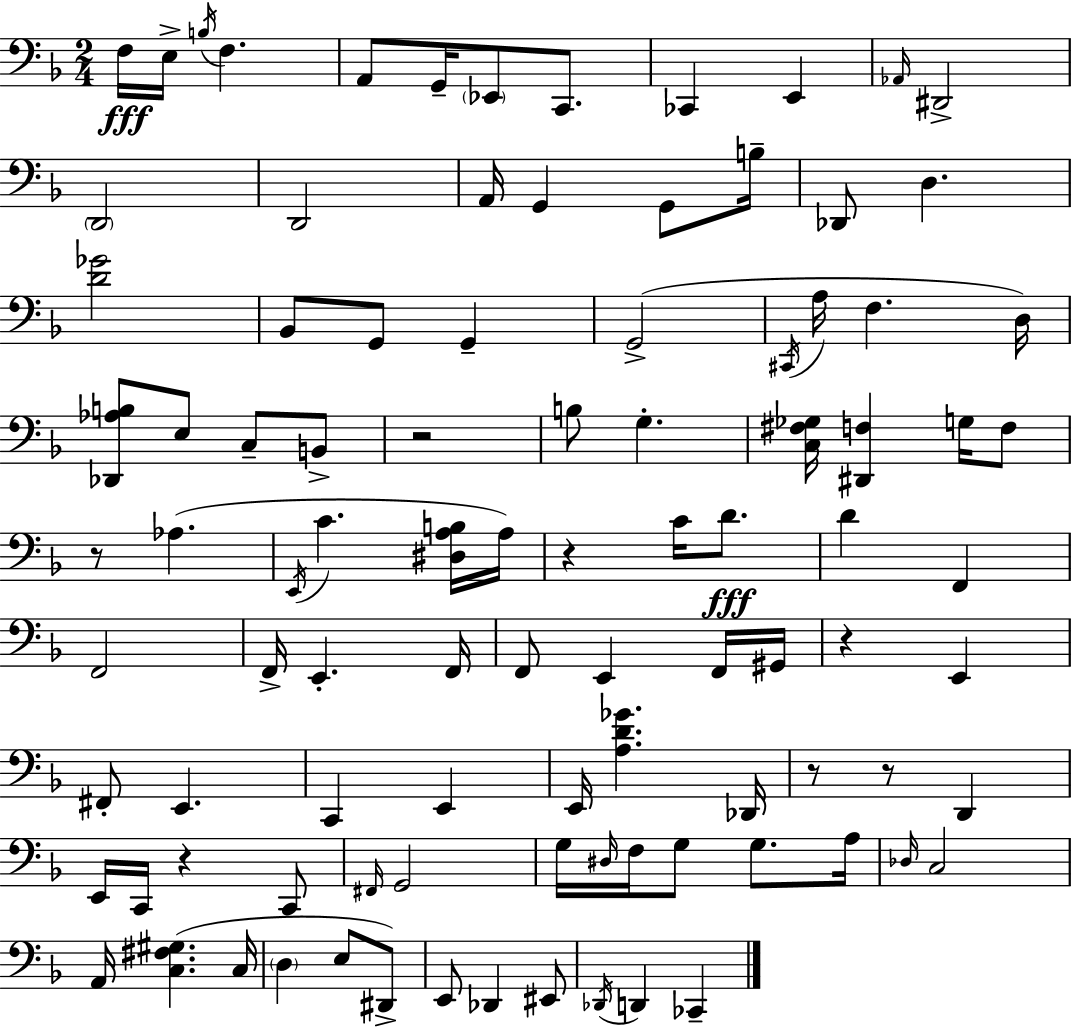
{
  \clef bass
  \numericTimeSignature
  \time 2/4
  \key f \major
  f16\fff e16-> \acciaccatura { b16 } f4. | a,8 g,16-- \parenthesize ees,8 c,8. | ces,4 e,4 | \grace { aes,16 } dis,2-> | \break \parenthesize d,2 | d,2 | a,16 g,4 g,8 b16-- | des,8 d4. | \break <d' ges'>2 | bes,8 g,8 g,4-- | g,2->( | \acciaccatura { cis,16 } a16 f4. d16) | \break <des, aes b>8 e8 c8-- b,8-> | r2 | b8 g4.-. | <c fis ges>16 <dis, f>4 g16 f8 | \break r8 aes4.( | \acciaccatura { e,16 } c'4. <dis a b>16 a16) | r4 c'16 d'8.\fff | d'4 f,4 | \break f,2 | f,16-> e,4.-. f,16 | f,8 e,4 f,16 gis,16 | r4 e,4 | \break fis,8-. e,4. | c,4 e,4 | e,16 <a d' ges'>4. des,16 | r8 r8 d,4 | \break e,16 c,16 r4 c,8 | \grace { fis,16 } g,2 | g16 \grace { dis16 } f16 g8 g8. a16 | \grace { des16 } c2 | \break a,16 <c fis gis>4.( c16 | \parenthesize d4 e8 dis,8->) | e,8 des,4 eis,8 | \acciaccatura { des,16 } d,4 ces,4-- | \break \bar "|."
}